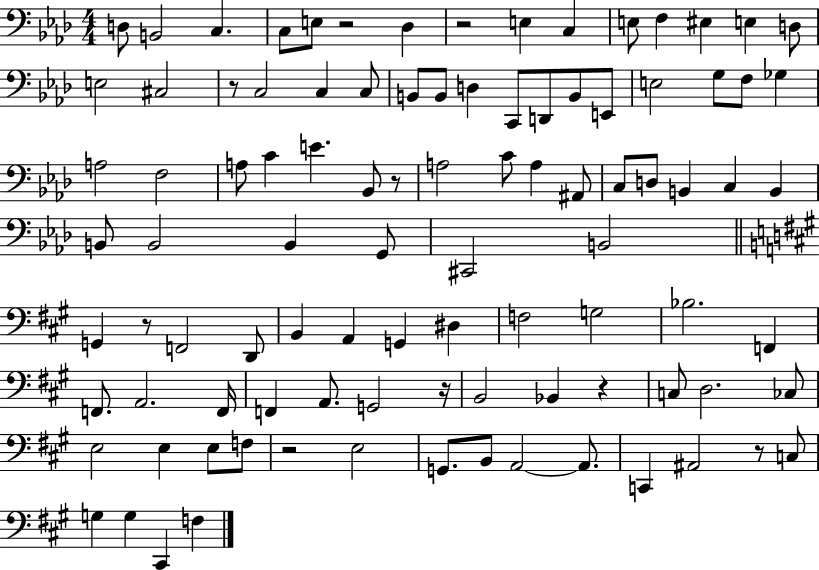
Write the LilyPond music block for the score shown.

{
  \clef bass
  \numericTimeSignature
  \time 4/4
  \key aes \major
  d8 b,2 c4. | c8 e8 r2 des4 | r2 e4 c4 | e8 f4 eis4 e4 d8 | \break e2 cis2 | r8 c2 c4 c8 | b,8 b,8 d4 c,8 d,8 b,8 e,8 | e2 g8 f8 ges4 | \break a2 f2 | a8 c'4 e'4. bes,8 r8 | a2 c'8 a4 ais,8 | c8 d8 b,4 c4 b,4 | \break b,8 b,2 b,4 g,8 | cis,2 b,2 | \bar "||" \break \key a \major g,4 r8 f,2 d,8 | b,4 a,4 g,4 dis4 | f2 g2 | bes2. f,4 | \break f,8. a,2. f,16 | f,4 a,8. g,2 r16 | b,2 bes,4 r4 | c8 d2. ces8 | \break e2 e4 e8 f8 | r2 e2 | g,8. b,8 a,2~ a,8. | c,4 ais,2 r8 c8 | \break g4 g4 cis,4 f4 | \bar "|."
}